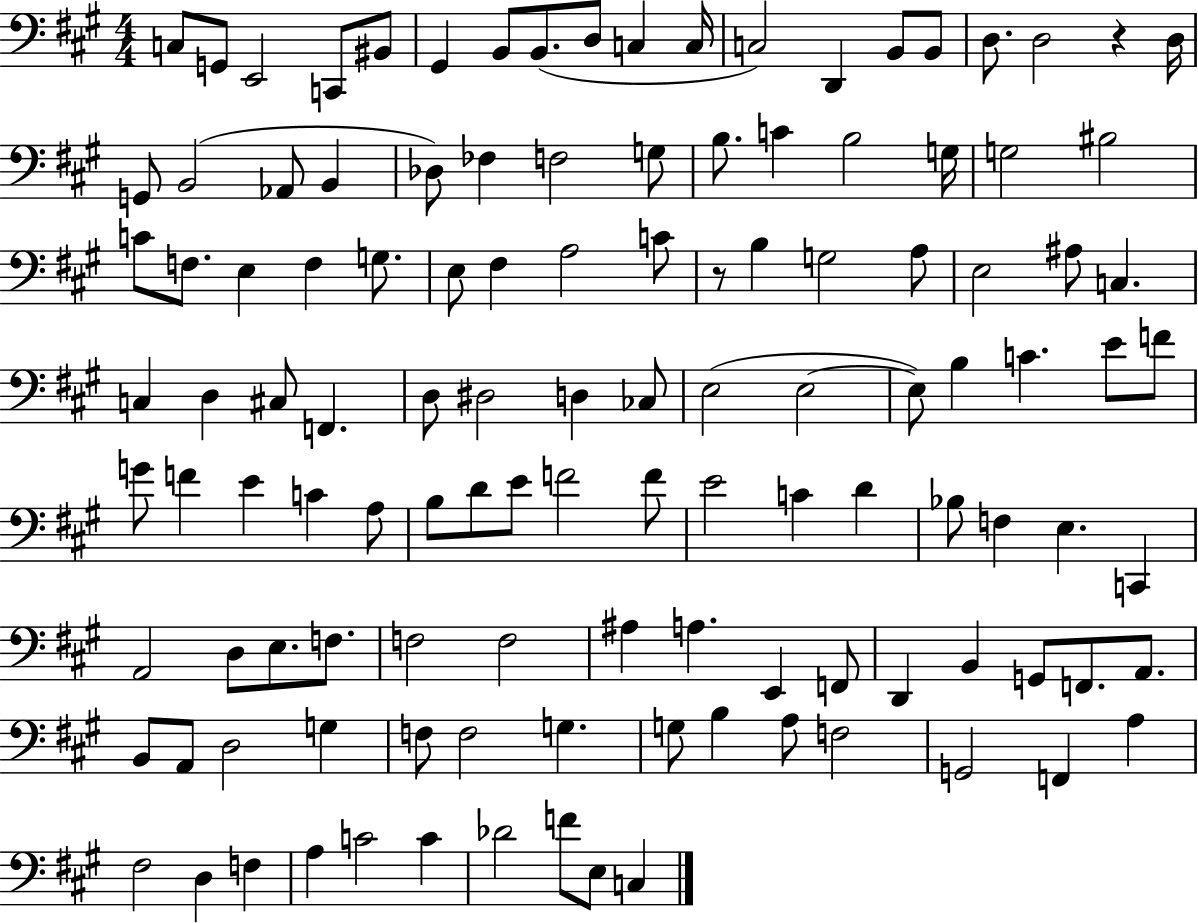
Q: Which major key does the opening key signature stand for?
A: A major